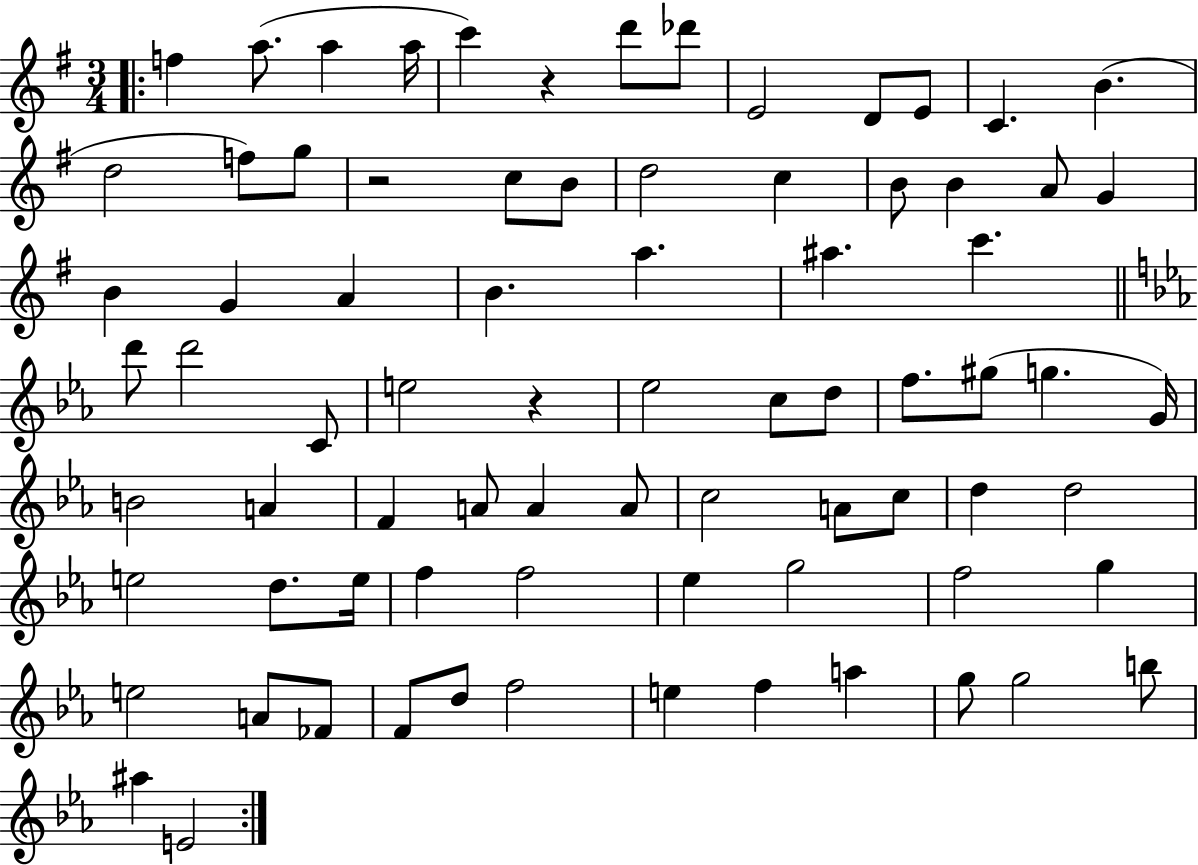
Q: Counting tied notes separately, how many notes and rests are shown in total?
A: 78